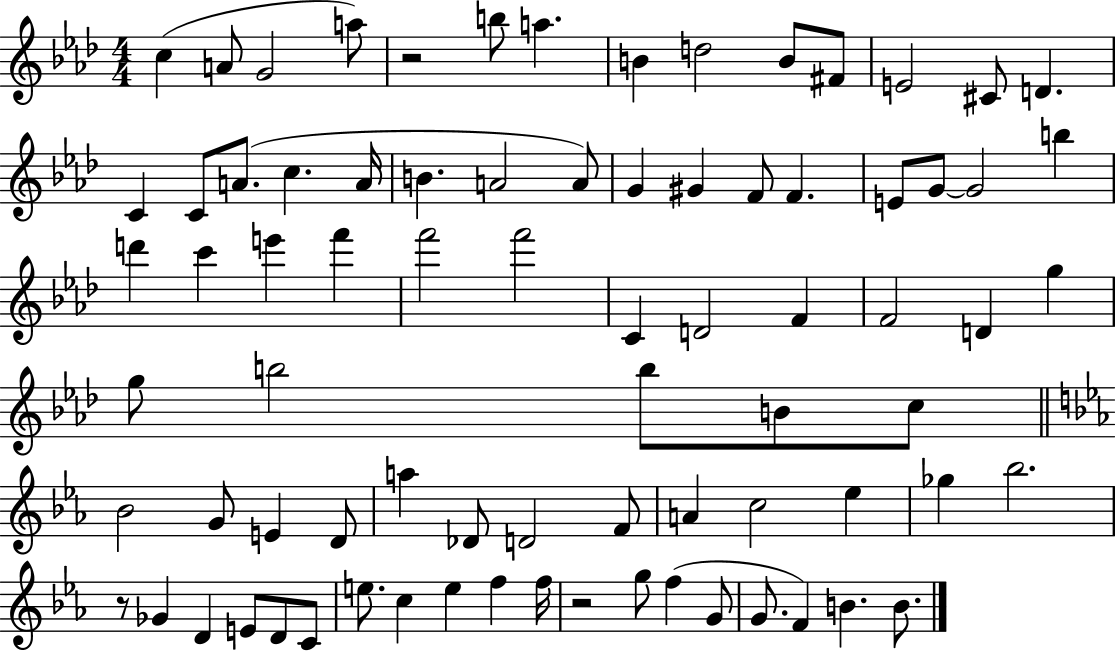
C5/q A4/e G4/h A5/e R/h B5/e A5/q. B4/q D5/h B4/e F#4/e E4/h C#4/e D4/q. C4/q C4/e A4/e. C5/q. A4/s B4/q. A4/h A4/e G4/q G#4/q F4/e F4/q. E4/e G4/e G4/h B5/q D6/q C6/q E6/q F6/q F6/h F6/h C4/q D4/h F4/q F4/h D4/q G5/q G5/e B5/h B5/e B4/e C5/e Bb4/h G4/e E4/q D4/e A5/q Db4/e D4/h F4/e A4/q C5/h Eb5/q Gb5/q Bb5/h. R/e Gb4/q D4/q E4/e D4/e C4/e E5/e. C5/q E5/q F5/q F5/s R/h G5/e F5/q G4/e G4/e. F4/q B4/q. B4/e.